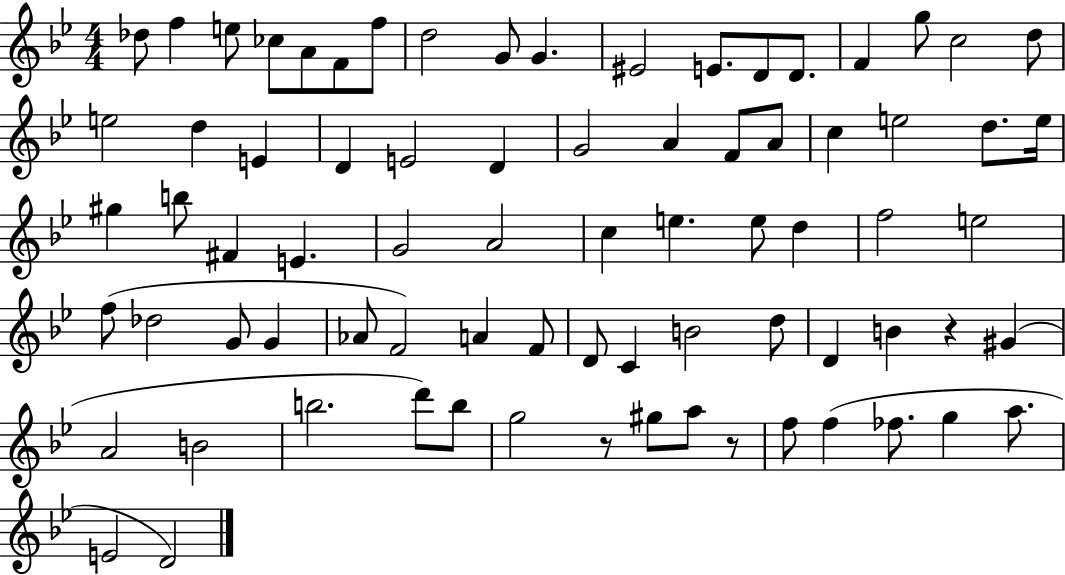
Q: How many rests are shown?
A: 3